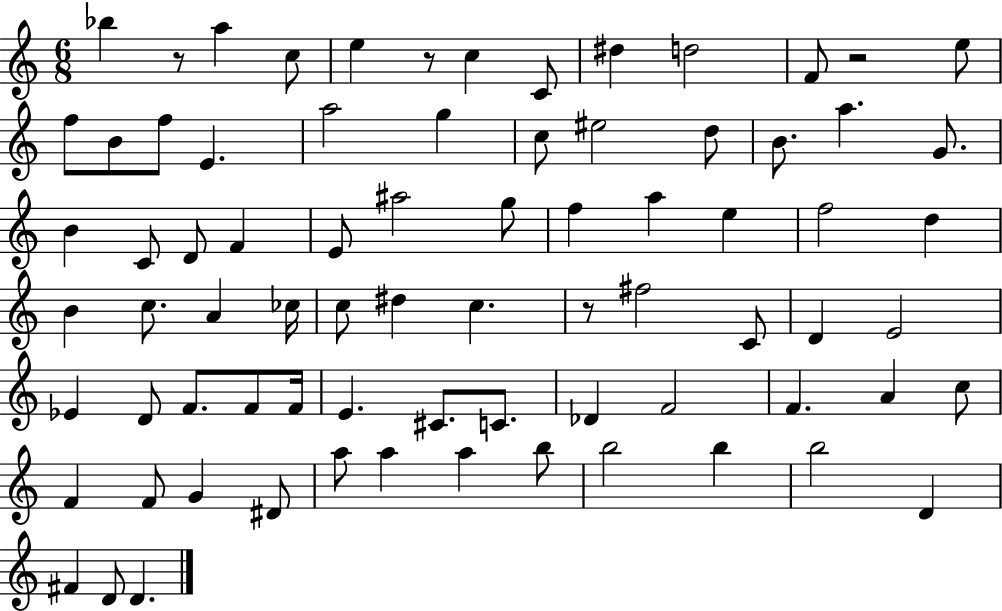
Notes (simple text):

Bb5/q R/e A5/q C5/e E5/q R/e C5/q C4/e D#5/q D5/h F4/e R/h E5/e F5/e B4/e F5/e E4/q. A5/h G5/q C5/e E#5/h D5/e B4/e. A5/q. G4/e. B4/q C4/e D4/e F4/q E4/e A#5/h G5/e F5/q A5/q E5/q F5/h D5/q B4/q C5/e. A4/q Cb5/s C5/e D#5/q C5/q. R/e F#5/h C4/e D4/q E4/h Eb4/q D4/e F4/e. F4/e F4/s E4/q. C#4/e. C4/e. Db4/q F4/h F4/q. A4/q C5/e F4/q F4/e G4/q D#4/e A5/e A5/q A5/q B5/e B5/h B5/q B5/h D4/q F#4/q D4/e D4/q.